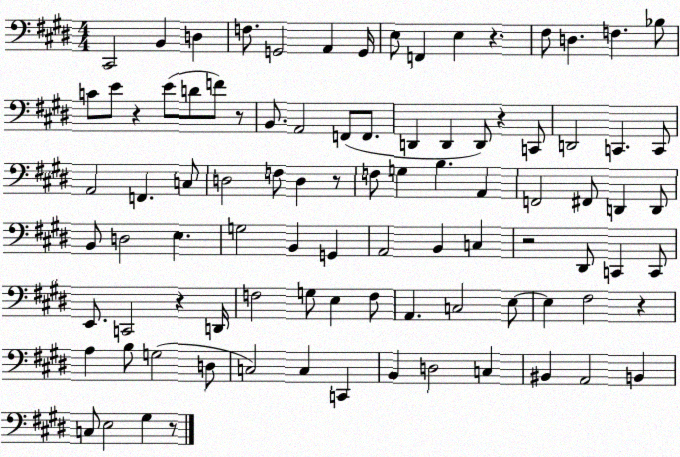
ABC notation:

X:1
T:
M:4/4
L:1/8
K:E clef=bass
C,,4 B,,2 =D,2 | =F,3/2 =G,,4 A,,2 =G,,/2 | E, =F,,2 E,2 z3 | F, =D,3 =F,3 _B, |
=C E z2 (E =D =F) z | B,,3/2 A,,4 (=F,, =F,,3/2 | =D,,2 =D,,2 =D,,) z2 =C,, | =D,,4 =C,,3 =C,, |
A,,4 =F,,3 =C, | =D,4 =F, =D,2 z | =F, =G,2 B,3 A,,2 | =F,,4 ^F,, =D,,2 =D,, |
B,, =D,4 E,3 | =G,4 B,,2 =G,,2 | A,,4 B,,2 =C,2 | z4 D,, =C,,2 =C,, |
E,,3/2 =C,,4 z2 =D,,/2 | =F,4 =G, E,2 =F, | A,,3 =C,4 E,- | E,2 F,4 z2 |
A,2 B, (=G,4 =D, | =C,4) =C,2 =C,,2 | B,,2 =D,4 =C,2 | ^B,,2 A,,4 =B,,2 |
=C, E,4 G,2 z |]